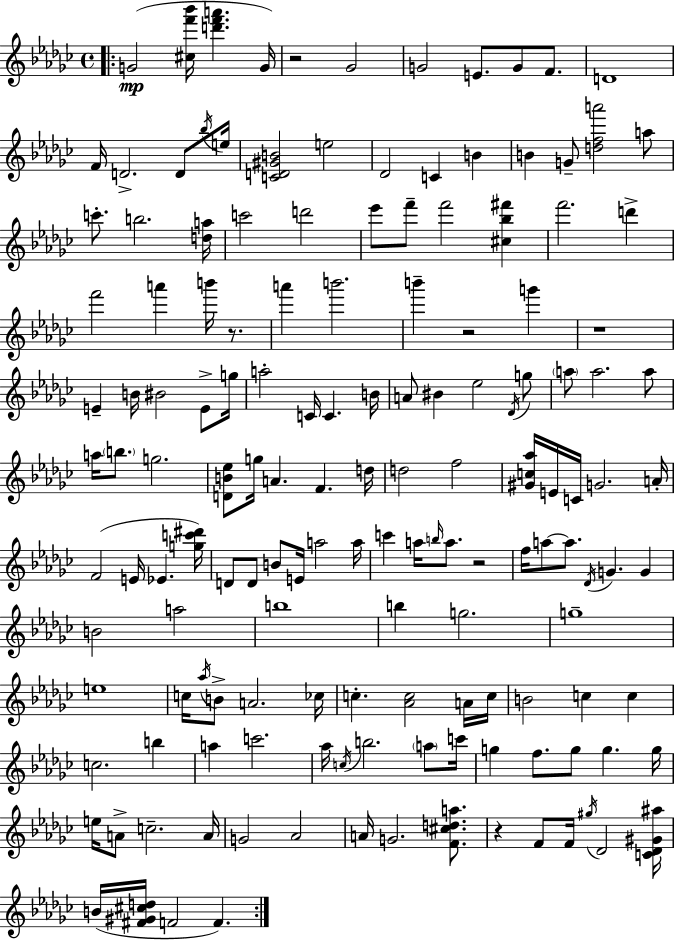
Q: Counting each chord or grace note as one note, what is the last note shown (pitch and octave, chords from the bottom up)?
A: F4